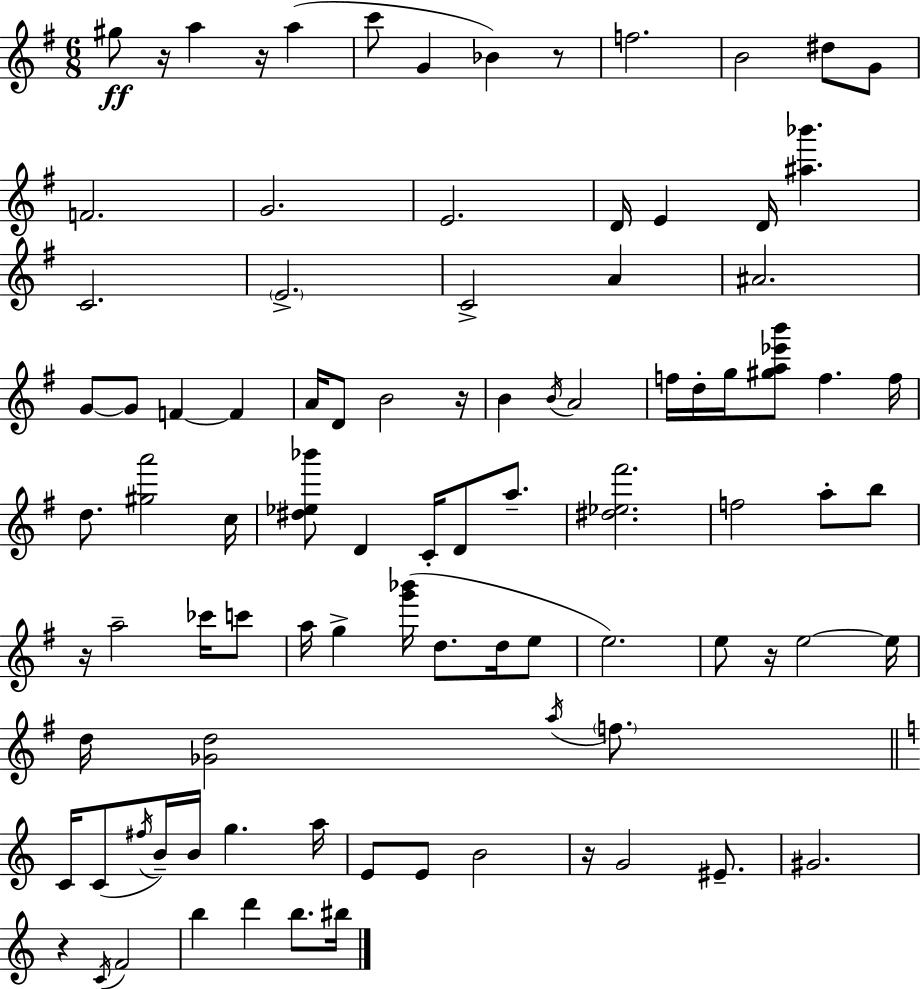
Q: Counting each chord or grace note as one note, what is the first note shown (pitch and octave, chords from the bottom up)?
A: G#5